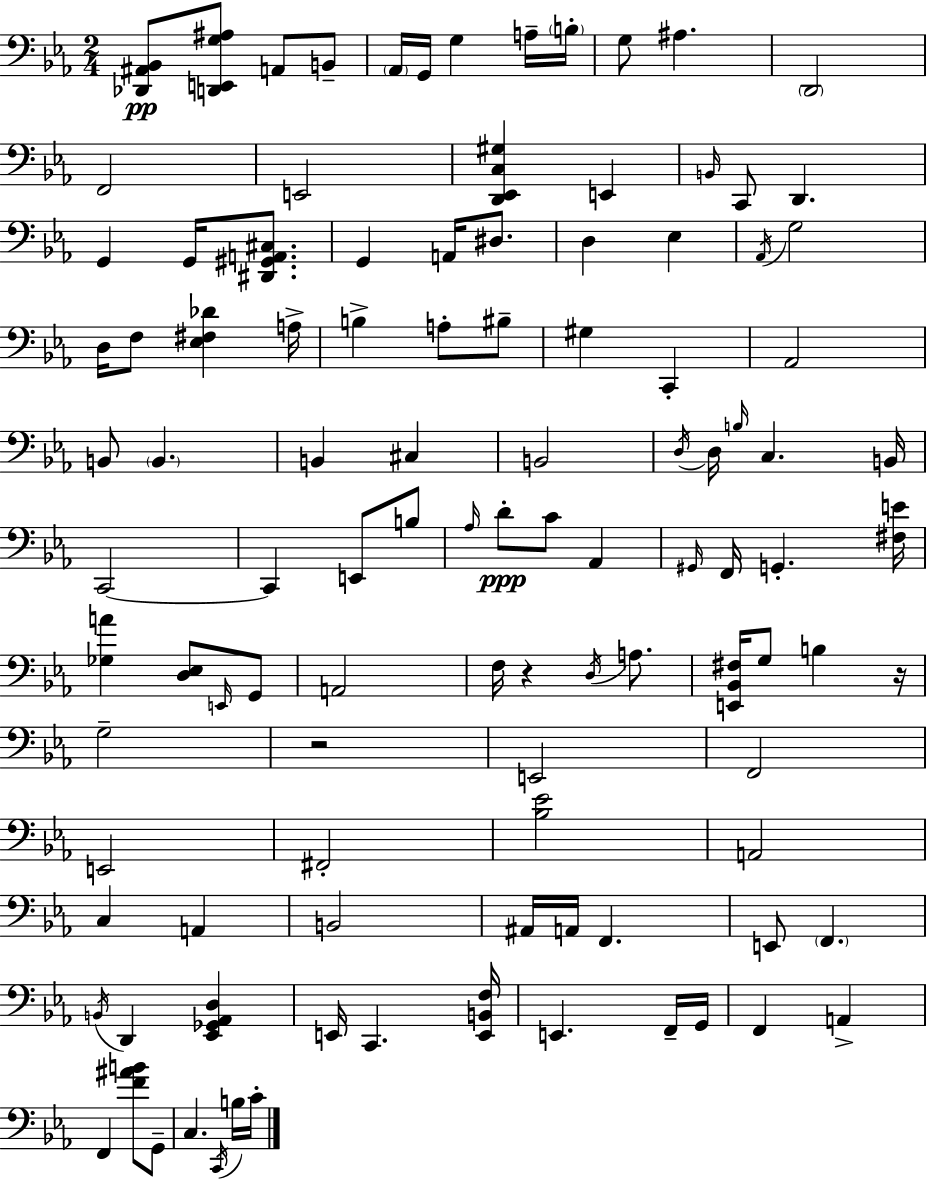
{
  \clef bass
  \numericTimeSignature
  \time 2/4
  \key ees \major
  <des, ais, bes,>8\pp <d, e, g ais>8 a,8 b,8-- | \parenthesize aes,16 g,16 g4 a16-- \parenthesize b16-. | g8 ais4. | \parenthesize d,2 | \break f,2 | e,2 | <d, ees, c gis>4 e,4 | \grace { b,16 } c,8 d,4. | \break g,4 g,16 <dis, gis, a, cis>8. | g,4 a,16 dis8. | d4 ees4 | \acciaccatura { aes,16 } g2 | \break d16 f8 <ees fis des'>4 a16-> | b4-> a8-. bis8-- | gis4 c,4-. | aes,2 | \break b,8 \parenthesize b,4. | b,4 cis4 | b,2 | \acciaccatura { d16 } d16 \grace { b16 } c4. b,16 | \break c,2~ | c,4 e,8 b8 | \grace { aes16 } d'8-.\ppp c'8 aes,4 | \grace { gis,16 } f,16 g,4.-. <fis e'>16 | \break <ges a'>4 <d ees>8 \grace { e,16 } g,8 | a,2 | f16 r4 \acciaccatura { d16 } a8. | <e, bes, fis>16 g8 b4 r16 | \break g2-- | r2 | e,2 | f,2 | \break e,2 | fis,2-. | <bes ees'>2 | a,2 | \break c4 a,4 | b,2 | ais,16 a,16 f,4. | e,8 \parenthesize f,4. | \break \acciaccatura { b,16 } d,4 <ees, ges, aes, d>4 | e,16 c,4. <e, b, f>16 | e,4. f,16-- g,16 | f,4 a,4-> | \break f,4 <f' ais' b'>8 g,8-- | c4. \acciaccatura { c,16 } b16 c'16-. | \bar "|."
}